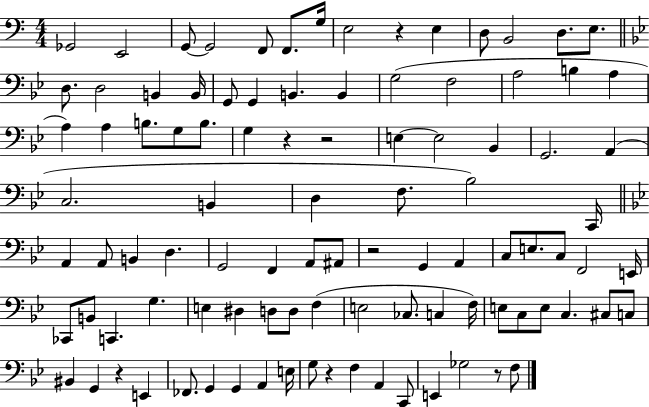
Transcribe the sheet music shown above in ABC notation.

X:1
T:
M:4/4
L:1/8
K:C clef=bass
_G,,4 E,,4 | G,,- G,,4 F,, F,,3/2 G,/2 | E,4 z2 E,2 | D, B,,4 D,3/2 E,3/2 ||
K:Bb clef=bass
D,3/2 D,4 =B,,2 =B,,/2 | G,, G,,2 =B,,3 =B,,2 | (G,4 F,4 | A,4 =B,2 A,2 |
A,2) A,2 =B,3/2 G, =B,3/2 | G,2 z2 z4 | =E,2- =E,4 B,,2 | G,,6 (A,,2 |
C,6 =B,,2 | D,2 F,3/2 B,4) C,,/2 ||
K:Bb clef=bass
A,,2 A,, =B,,2 D,3 | G,,4 F,,2 A,, ^A,, | z4 G,,2 A,,2 | C, =E,3/2 C, F,,4 =E,,/2 |
_C,, =B,, =C,,3 G,3 | =E,2 ^D,2 =D, =D, (F,2 | =E,4 _C,3/2 =C,2 F,/2) | =E, C, =E, C,3 ^C, =C, |
^B,,2 G,,2 z2 =E,,2 | _F,,3/2 G,,2 G,,2 A,,2 =E,/2 | G, z2 F,2 A,,2 C,, | =E,,2 _G,4 z F, |]